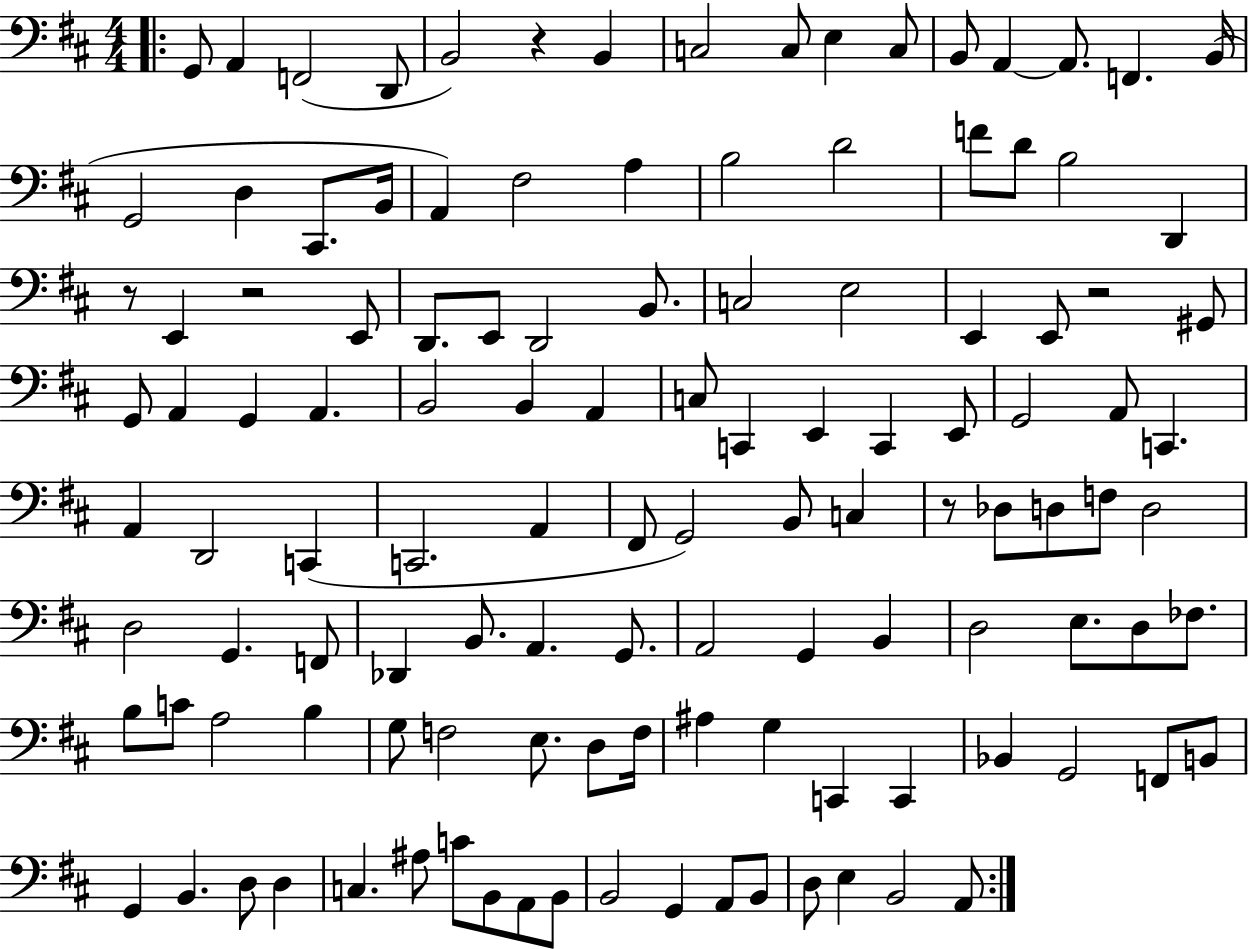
{
  \clef bass
  \numericTimeSignature
  \time 4/4
  \key d \major
  \repeat volta 2 { \bar ".|:" g,8 a,4 f,2( d,8 | b,2) r4 b,4 | c2 c8 e4 c8 | b,8 a,4~ a,8. f,4. b,16( | \break g,2 d4 cis,8. b,16 | a,4) fis2 a4 | b2 d'2 | f'8 d'8 b2 d,4 | \break r8 e,4 r2 e,8 | d,8. e,8 d,2 b,8. | c2 e2 | e,4 e,8 r2 gis,8 | \break g,8 a,4 g,4 a,4. | b,2 b,4 a,4 | c8 c,4 e,4 c,4 e,8 | g,2 a,8 c,4. | \break a,4 d,2 c,4( | c,2. a,4 | fis,8 g,2) b,8 c4 | r8 des8 d8 f8 d2 | \break d2 g,4. f,8 | des,4 b,8. a,4. g,8. | a,2 g,4 b,4 | d2 e8. d8 fes8. | \break b8 c'8 a2 b4 | g8 f2 e8. d8 f16 | ais4 g4 c,4 c,4 | bes,4 g,2 f,8 b,8 | \break g,4 b,4. d8 d4 | c4. ais8 c'8 b,8 a,8 b,8 | b,2 g,4 a,8 b,8 | d8 e4 b,2 a,8 | \break }
}